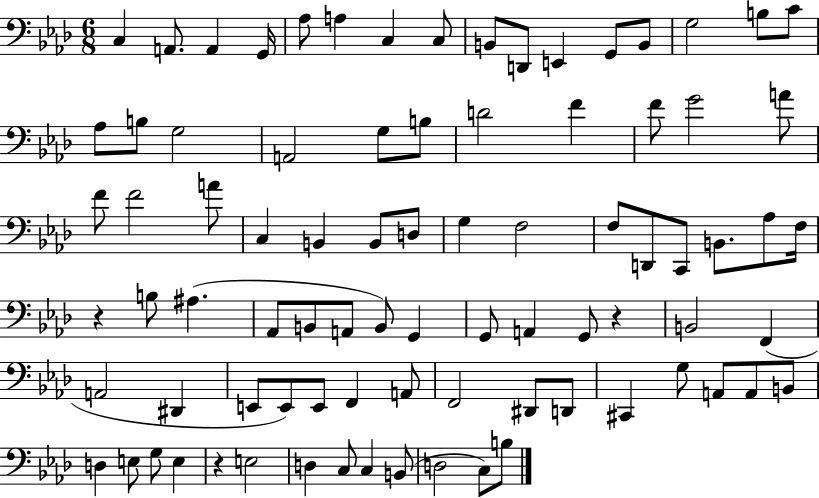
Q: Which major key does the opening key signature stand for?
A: Ab major